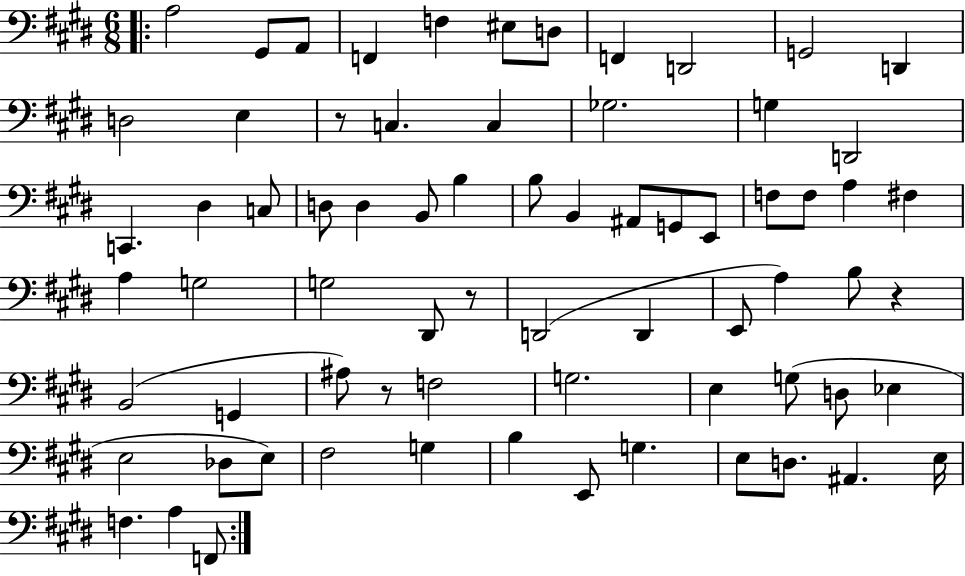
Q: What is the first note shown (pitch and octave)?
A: A3